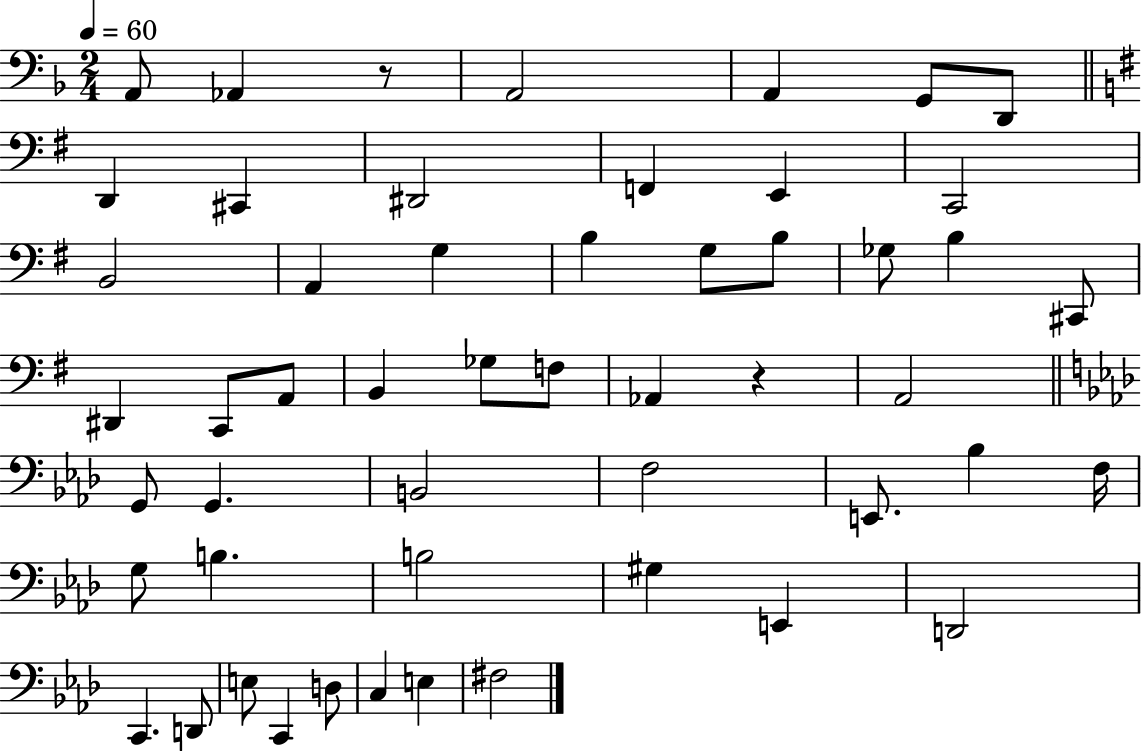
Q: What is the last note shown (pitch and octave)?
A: F#3